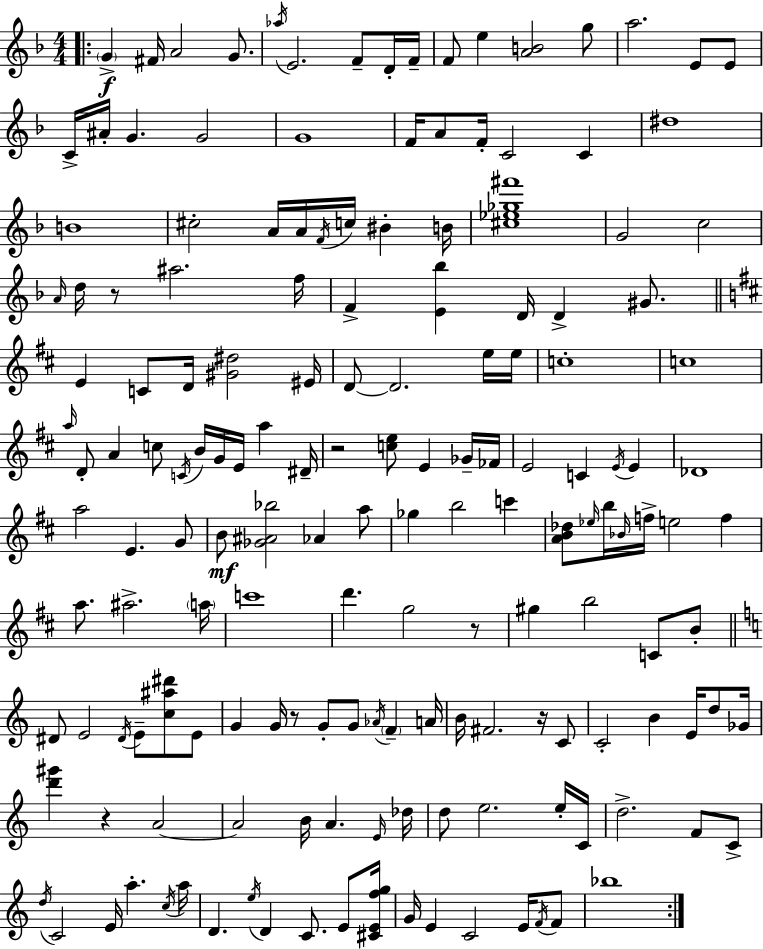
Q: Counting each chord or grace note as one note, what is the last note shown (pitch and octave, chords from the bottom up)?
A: Bb5